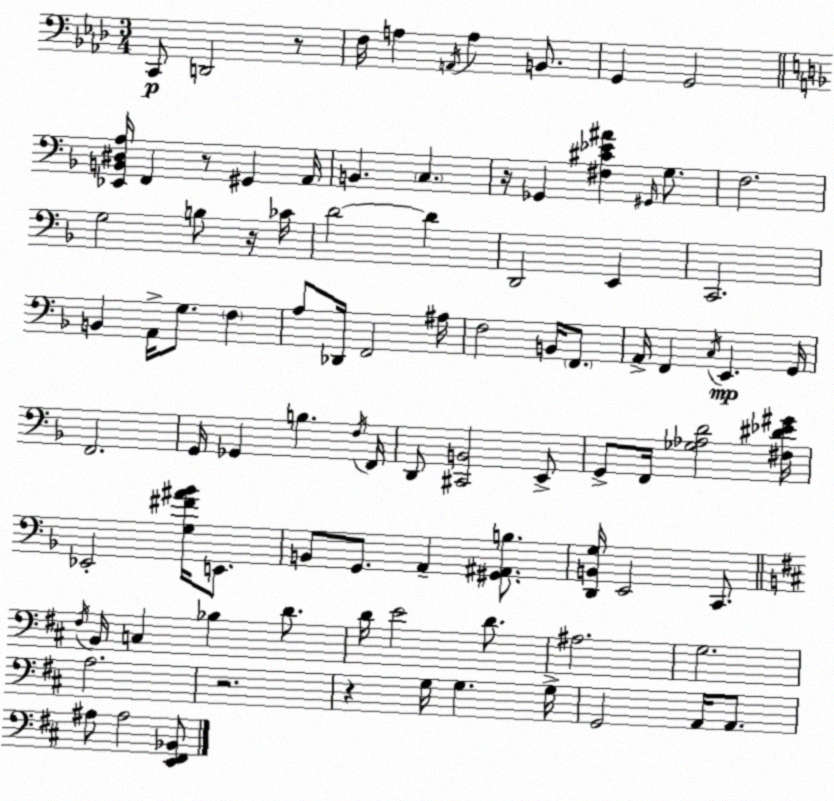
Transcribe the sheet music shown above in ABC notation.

X:1
T:
M:3/4
L:1/8
K:Ab clef=bass
!p!C,, =D,,4 z | F,/2 =A,2 {/=A,,/2} =A,2 =B,,3/2 | G,,2 G,,4 ||
K:F clef=bass
[_E,,=B,,^D,A,]/2 F,,2 z ^G,,2 A,,/2 | =B,,3 C,3 | z/2 _G,,2 [^F,^C_E^A]2 {^G,,/2} =G,3/2 | F,6 |
G,4 =B, z/2 _C/2 | D4- D2 | D,,4 E,,2 | C,,6 |
=B,,2 !accent!A,,/2 G,3/2 F,2 | A, _D,,/2 F,,4 ^A,/2 | F,4 =B,,/2 F,,3/2 | !accent!A,,/2 F,,2 {/C,/2} !mp!E,,3 G,,/2 |
F,,6 | G,,/2 _G,,2 =B,3 {/F,/2} F,,/2 | D,, [^C,,=B,,]4 !accent!E,, | !accent!G,, F,,/2 [_G,_A,D]4 [^F,^D_E^G]/2 |
._E,,4 [G,^F^AB]/2 =E,,3/2 | =B,, G,,3/2 !tenuto!A,,2 [^G,,^A,,=B,]3/2 | [D,,=B,,G,]/2 E,,4 C,,3/2 ||
K:D clef=bass
{/F,/2} B,,/2 =C,2 _B,2 D3/2 | D/2 E4 D3/2 | ^A,6 | G,6 |
A,6 | z6 | z2 G,/2 G,3 !accent!G,/2 | G,,4 A,,/2 A,,3/2 |
^A, ^A,4 [E,,F,,_B,,] |]